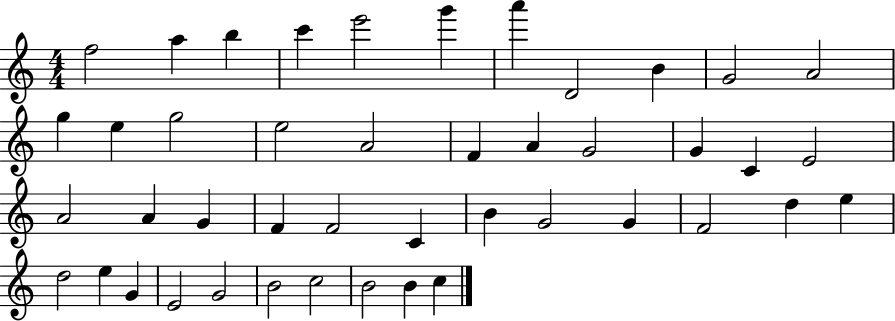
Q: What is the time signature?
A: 4/4